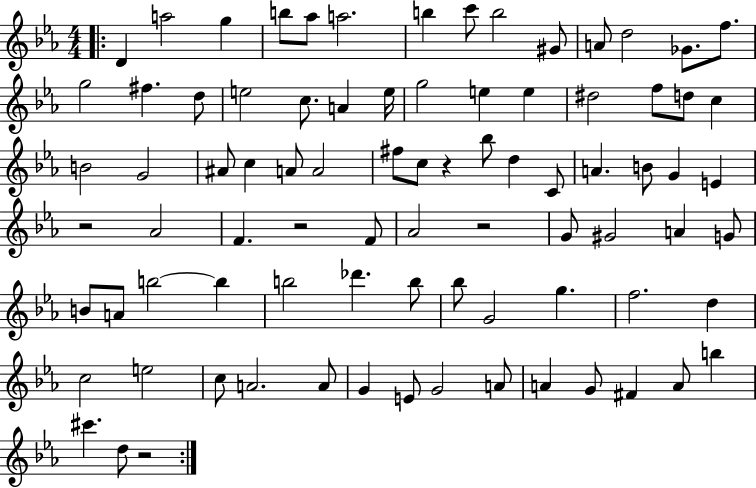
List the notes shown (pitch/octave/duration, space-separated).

D4/q A5/h G5/q B5/e Ab5/e A5/h. B5/q C6/e B5/h G#4/e A4/e D5/h Gb4/e. F5/e. G5/h F#5/q. D5/e E5/h C5/e. A4/q E5/s G5/h E5/q E5/q D#5/h F5/e D5/e C5/q B4/h G4/h A#4/e C5/q A4/e A4/h F#5/e C5/e R/q Bb5/e D5/q C4/e A4/q. B4/e G4/q E4/q R/h Ab4/h F4/q. R/h F4/e Ab4/h R/h G4/e G#4/h A4/q G4/e B4/e A4/e B5/h B5/q B5/h Db6/q. B5/e Bb5/e G4/h G5/q. F5/h. D5/q C5/h E5/h C5/e A4/h. A4/e G4/q E4/e G4/h A4/e A4/q G4/e F#4/q A4/e B5/q C#6/q. D5/e R/h